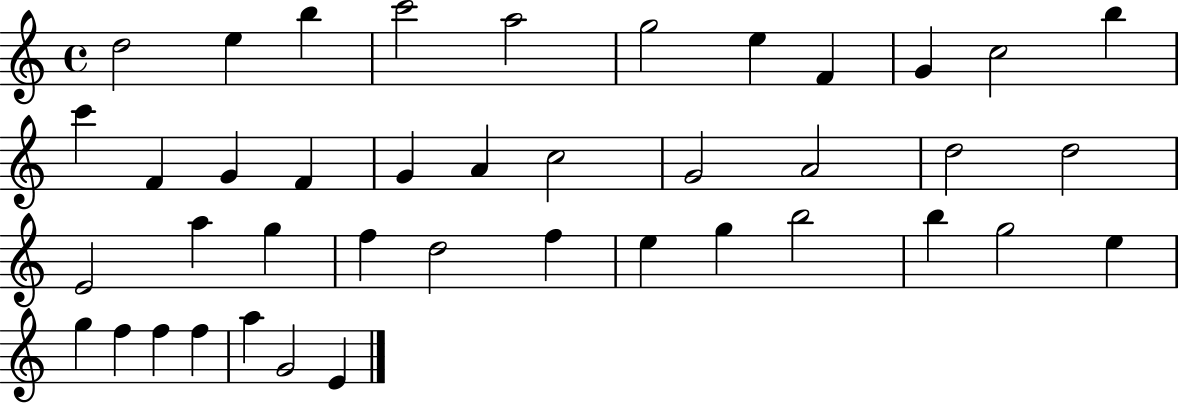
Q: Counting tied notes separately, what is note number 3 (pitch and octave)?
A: B5